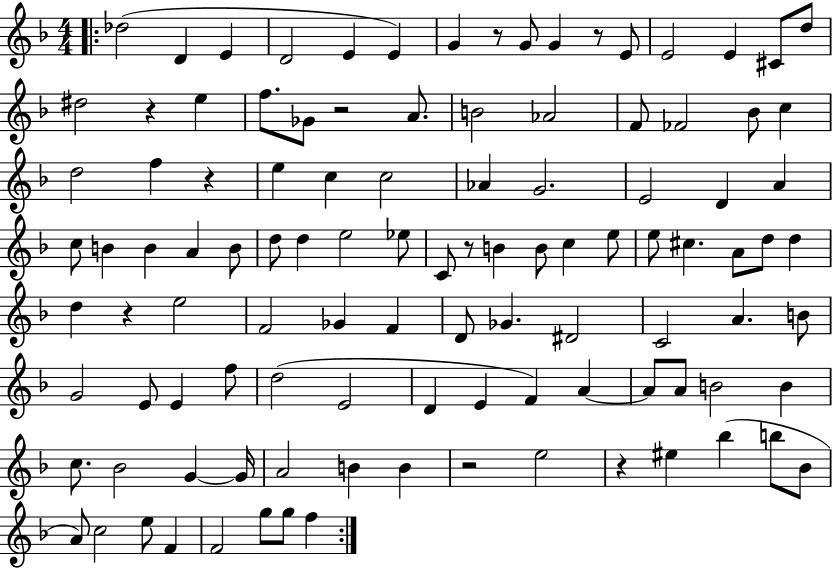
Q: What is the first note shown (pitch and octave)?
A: Db5